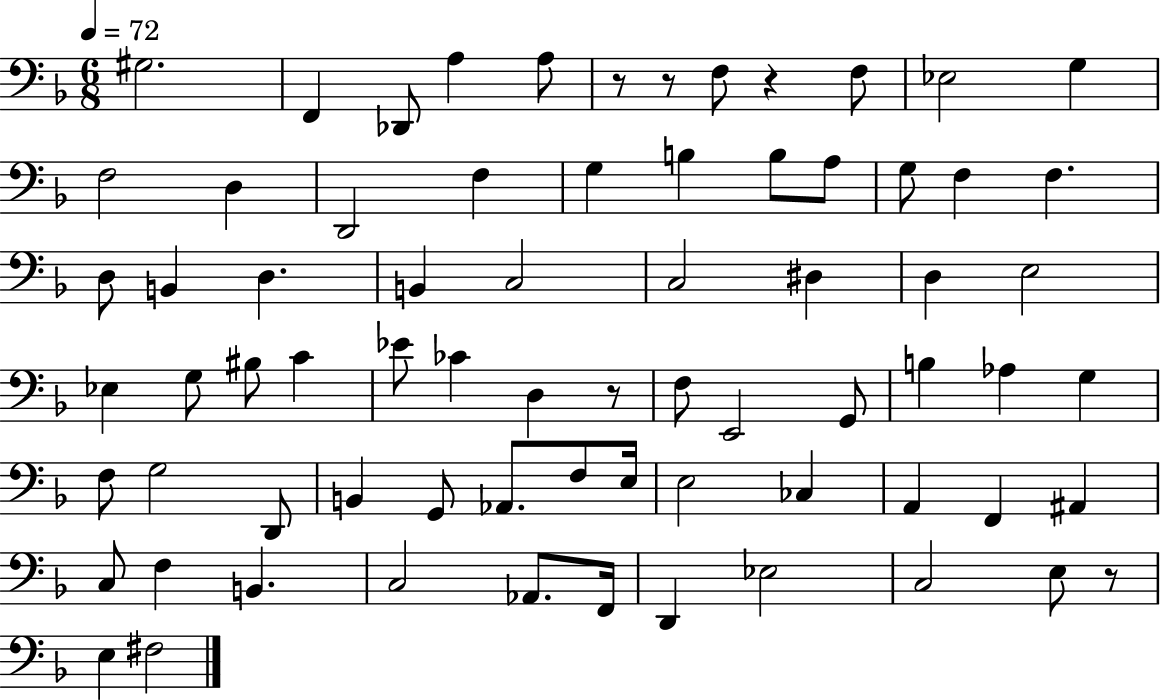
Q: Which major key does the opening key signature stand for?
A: F major